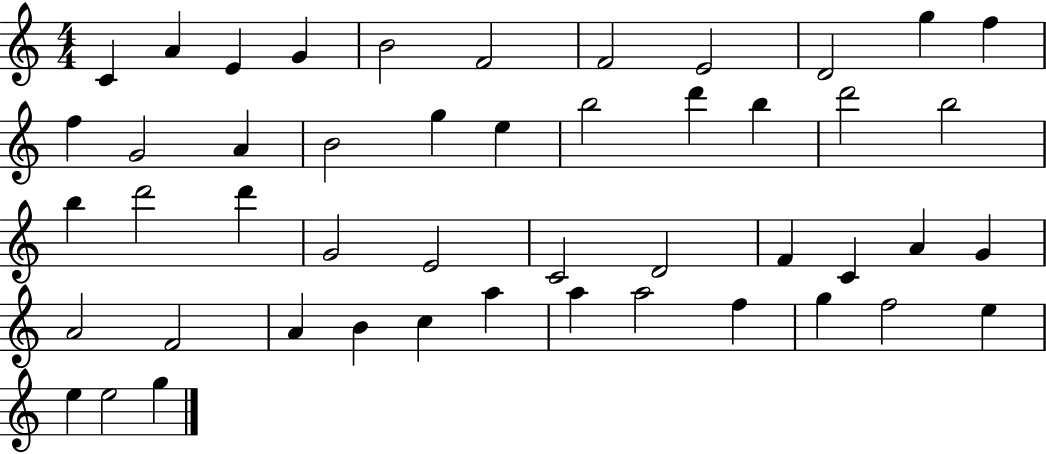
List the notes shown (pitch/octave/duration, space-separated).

C4/q A4/q E4/q G4/q B4/h F4/h F4/h E4/h D4/h G5/q F5/q F5/q G4/h A4/q B4/h G5/q E5/q B5/h D6/q B5/q D6/h B5/h B5/q D6/h D6/q G4/h E4/h C4/h D4/h F4/q C4/q A4/q G4/q A4/h F4/h A4/q B4/q C5/q A5/q A5/q A5/h F5/q G5/q F5/h E5/q E5/q E5/h G5/q